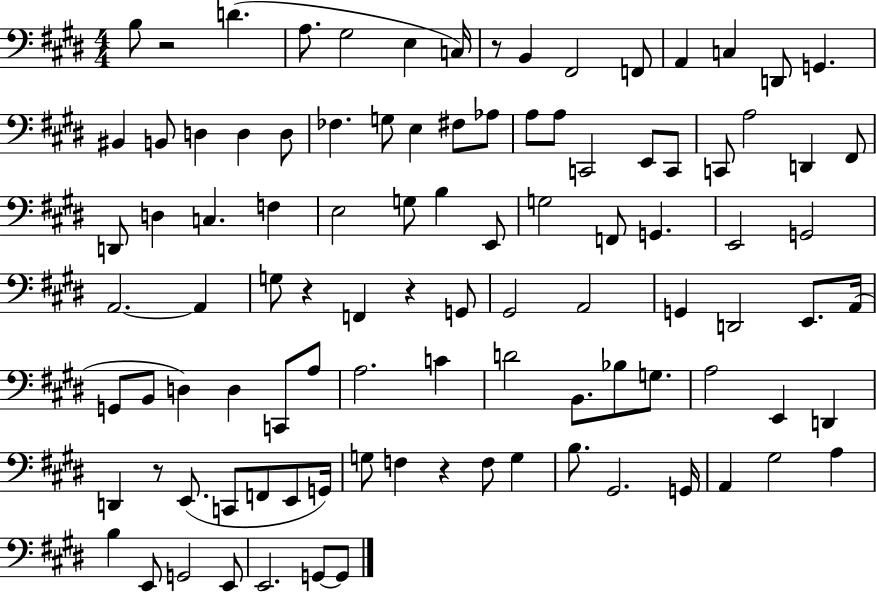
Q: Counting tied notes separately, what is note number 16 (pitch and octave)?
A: D3